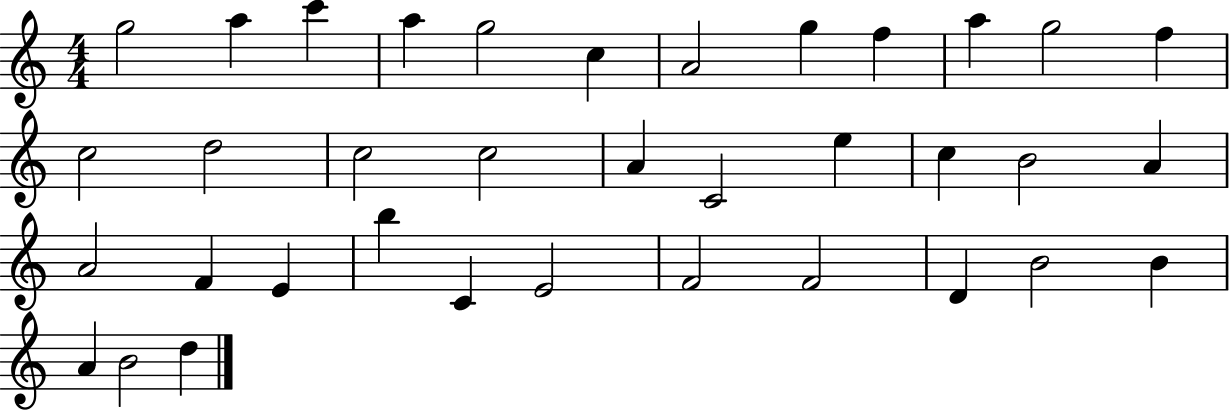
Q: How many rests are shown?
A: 0